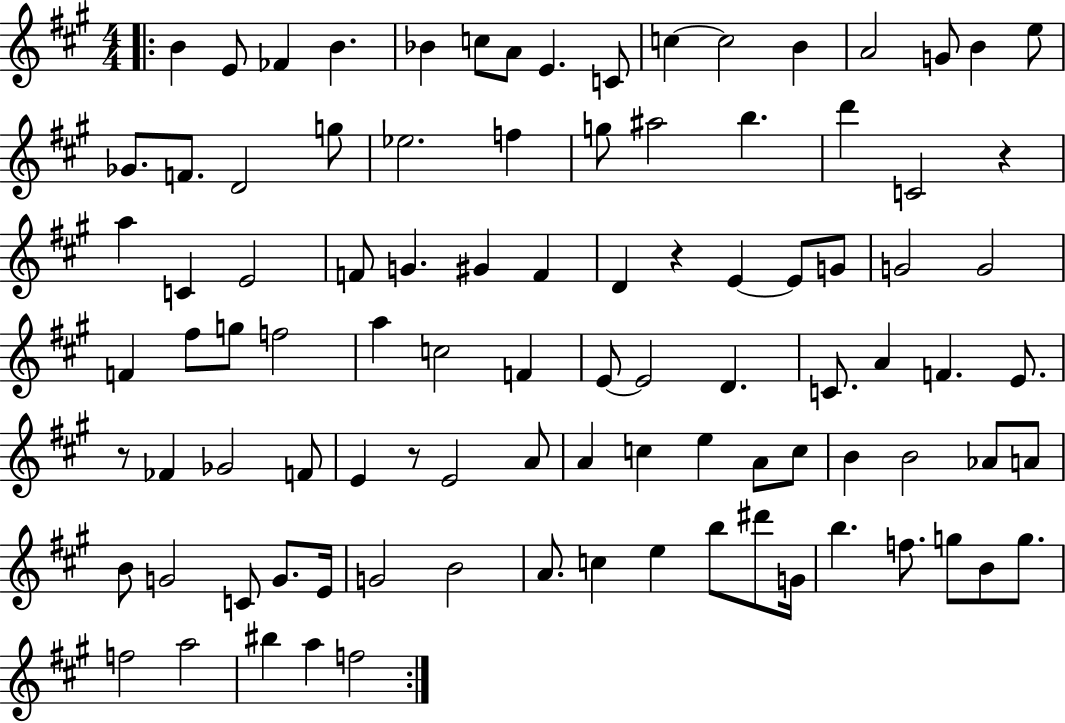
B4/q E4/e Fb4/q B4/q. Bb4/q C5/e A4/e E4/q. C4/e C5/q C5/h B4/q A4/h G4/e B4/q E5/e Gb4/e. F4/e. D4/h G5/e Eb5/h. F5/q G5/e A#5/h B5/q. D6/q C4/h R/q A5/q C4/q E4/h F4/e G4/q. G#4/q F4/q D4/q R/q E4/q E4/e G4/e G4/h G4/h F4/q F#5/e G5/e F5/h A5/q C5/h F4/q E4/e E4/h D4/q. C4/e. A4/q F4/q. E4/e. R/e Fb4/q Gb4/h F4/e E4/q R/e E4/h A4/e A4/q C5/q E5/q A4/e C5/e B4/q B4/h Ab4/e A4/e B4/e G4/h C4/e G4/e. E4/s G4/h B4/h A4/e. C5/q E5/q B5/e D#6/e G4/s B5/q. F5/e. G5/e B4/e G5/e. F5/h A5/h B#5/q A5/q F5/h